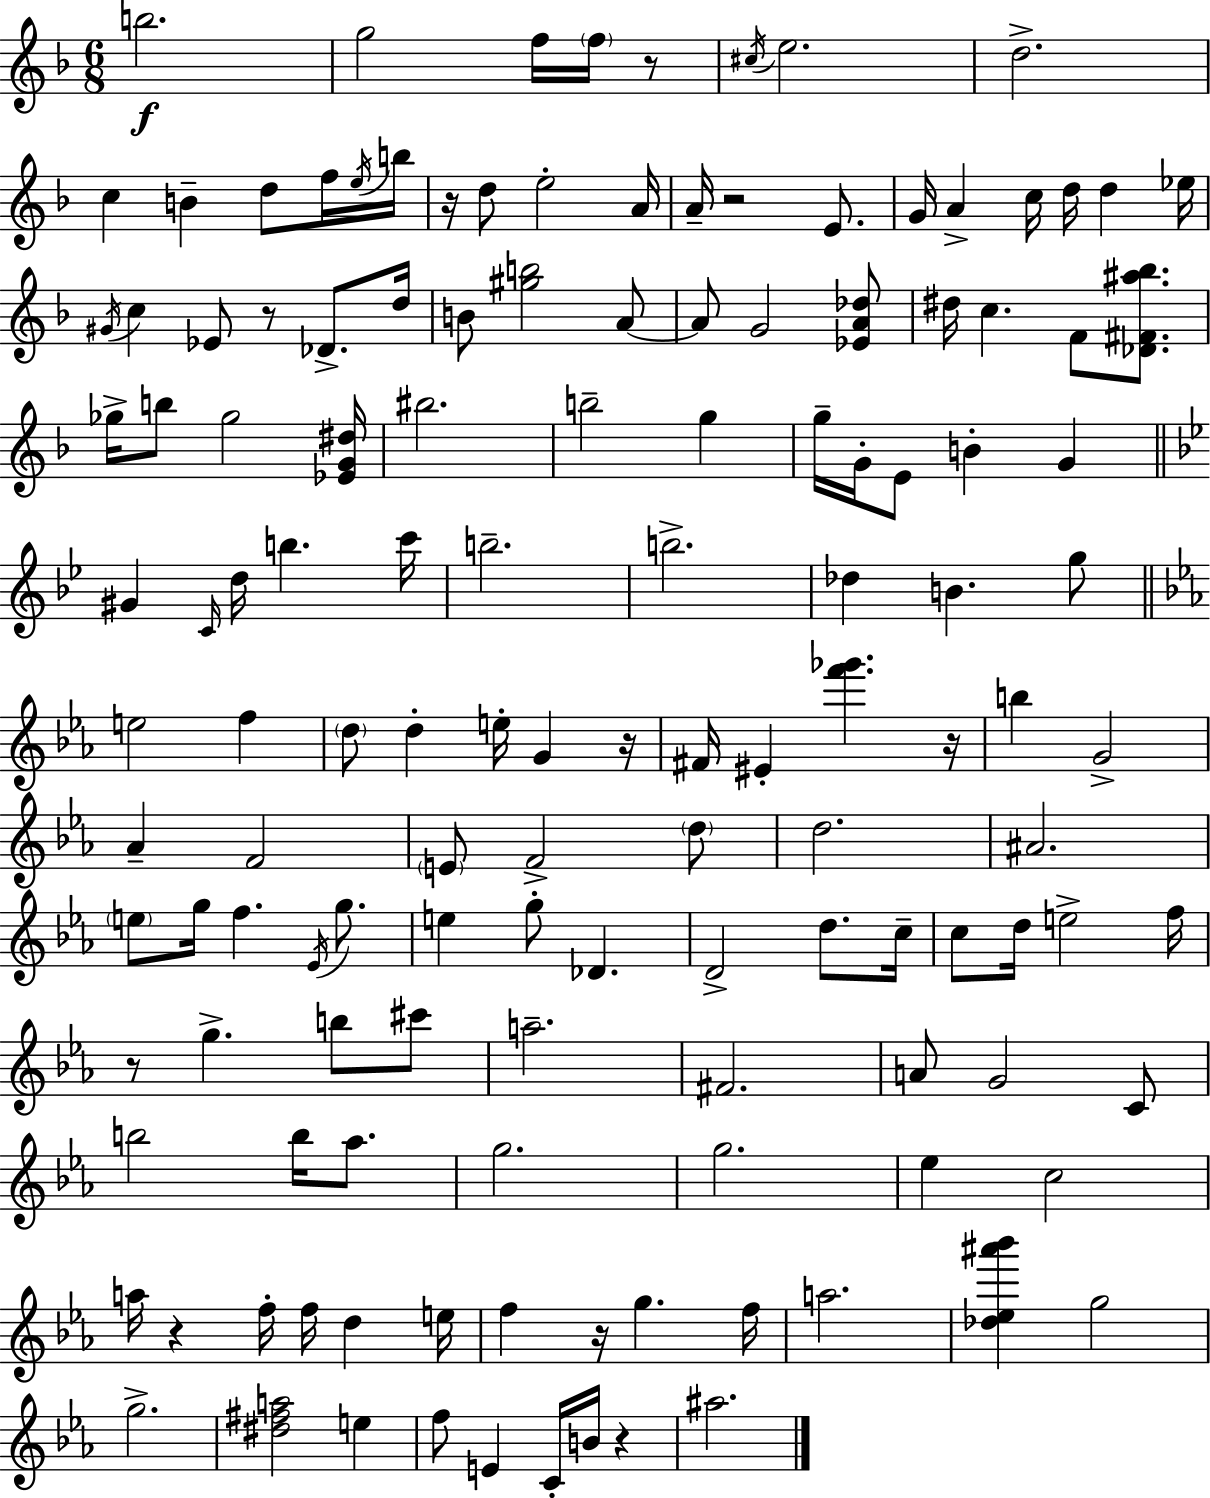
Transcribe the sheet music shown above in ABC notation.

X:1
T:
M:6/8
L:1/8
K:Dm
!f!=b6 | g4 f/2 f/2 z | {/^c/2} e6 | !accent!d6 |
c2 !tenuto!=B2 d f/2 {/e/2} =b/2 | z/2 d .e4 A/2 | !tenuto!A/2 z4 E3/2 | G/2 !accent!A2 c/2 d/2 d2 _e/2 |
{/^G/2} c2 _E z !accent!_D3/2 =d/2 | =B [^g=b]4 A- | A G4 [_EA_d] | ^d/2 c3 F [_D^F^ab]3/2 |
!accent!_g/2 =b _g4 [_E=G^d]/2 | ^b6 | !tenuto!=b4 g2 | !tenuto!g/2 .G/2 E .=B2 G2 ||
K:Bb
^G2 {C/2} d/2 =b3 c'/2 | !tenuto!=b6 | !accent!=b6 | _d2 =B3 g ||
K:Eb
=e4 f2 | d .d2 .=e/2 G2 z/2 | ^F/2 .^E2 [=f'_g']3 z/2 | =b2 !accent!G4 |
!tenuto!A2 F4 | =E !accent!F4 d | d6 | ^A6 |
=e g/2 f3 {/_E/2} g3/2 | =e2 .g _D3 | !accent!D4 d3/2 !tenuto!c/2 | c d/2 !accent!=e4 f/2 |
z !accent!g3 =b ^c' | !tenuto!=a6 | ^F6 | =A G4 C |
=b4 =b/2 a3/2 | g6 | g6 | e2 c4 |
=a/2 z2 .f/2 f/2 d2 =e/2 | f2 z/2 g3 f/2 | =a6 | [_de^a'b']2 g4 |
!accent!g6 | [^d^f=a]4 =e2 | f =E2 .C/2 =B/2 z2 | ^a6 |]